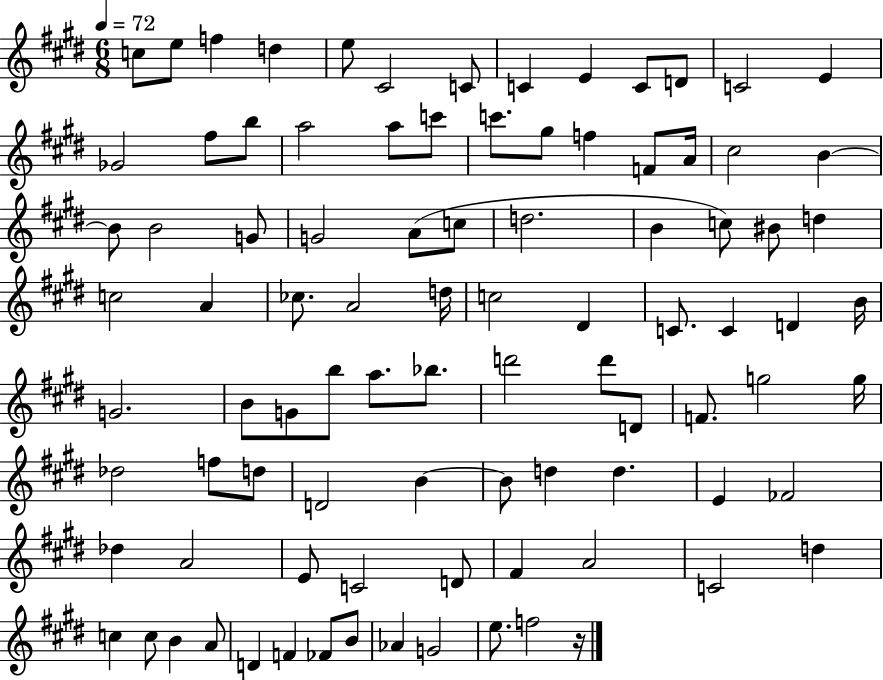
C5/e E5/e F5/q D5/q E5/e C#4/h C4/e C4/q E4/q C4/e D4/e C4/h E4/q Gb4/h F#5/e B5/e A5/h A5/e C6/e C6/e. G#5/e F5/q F4/e A4/s C#5/h B4/q B4/e B4/h G4/e G4/h A4/e C5/e D5/h. B4/q C5/e B#4/e D5/q C5/h A4/q Cb5/e. A4/h D5/s C5/h D#4/q C4/e. C4/q D4/q B4/s G4/h. B4/e G4/e B5/e A5/e. Bb5/e. D6/h D6/e D4/e F4/e. G5/h G5/s Db5/h F5/e D5/e D4/h B4/q B4/e D5/q D5/q. E4/q Fb4/h Db5/q A4/h E4/e C4/h D4/e F#4/q A4/h C4/h D5/q C5/q C5/e B4/q A4/e D4/q F4/q Fb4/e B4/e Ab4/q G4/h E5/e. F5/h R/s